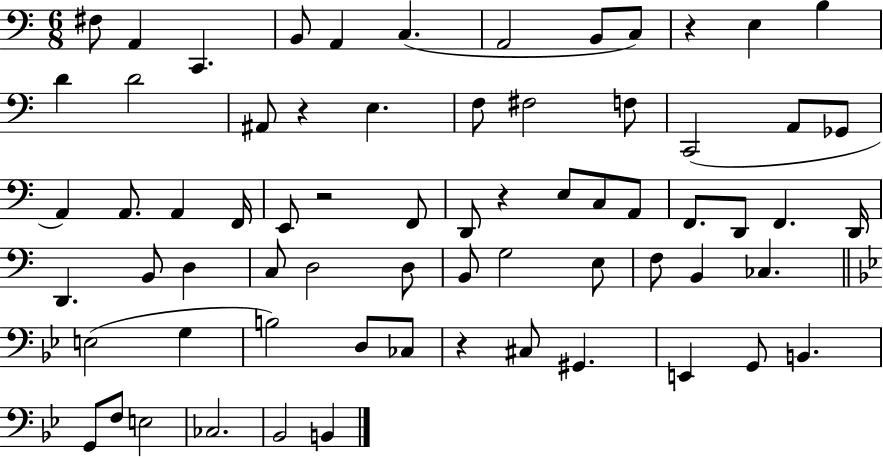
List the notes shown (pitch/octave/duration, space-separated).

F#3/e A2/q C2/q. B2/e A2/q C3/q. A2/h B2/e C3/e R/q E3/q B3/q D4/q D4/h A#2/e R/q E3/q. F3/e F#3/h F3/e C2/h A2/e Gb2/e A2/q A2/e. A2/q F2/s E2/e R/h F2/e D2/e R/q E3/e C3/e A2/e F2/e. D2/e F2/q. D2/s D2/q. B2/e D3/q C3/e D3/h D3/e B2/e G3/h E3/e F3/e B2/q Cb3/q. E3/h G3/q B3/h D3/e Cb3/e R/q C#3/e G#2/q. E2/q G2/e B2/q. G2/e F3/e E3/h Cb3/h. Bb2/h B2/q